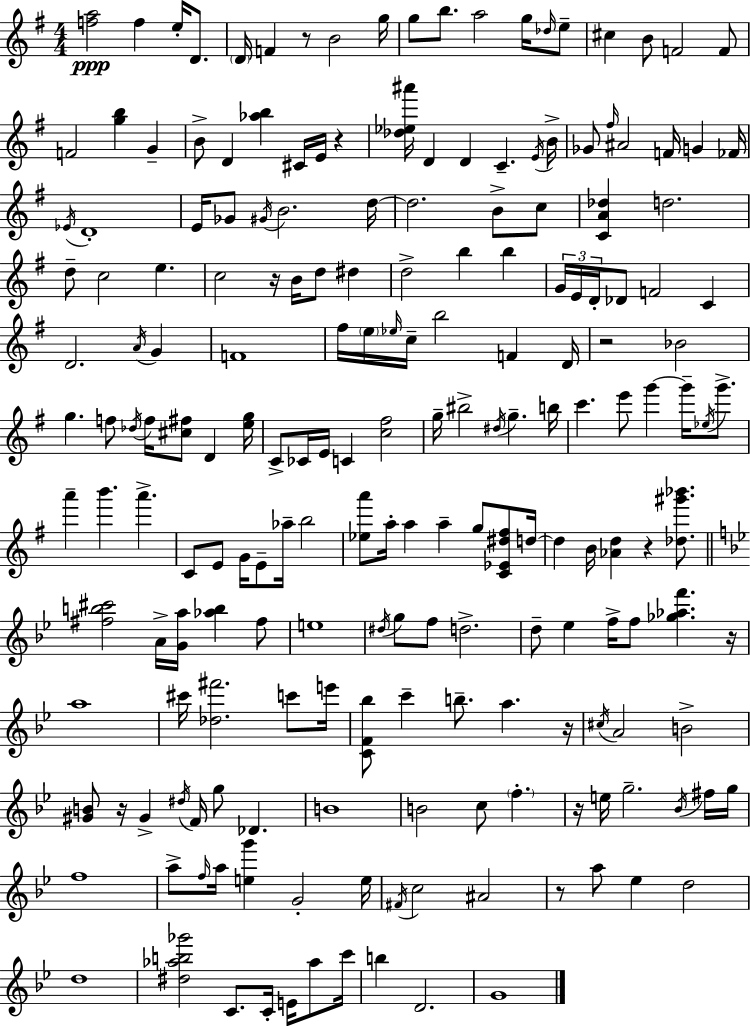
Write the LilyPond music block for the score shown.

{
  \clef treble
  \numericTimeSignature
  \time 4/4
  \key g \major
  <f'' a''>2\ppp f''4 e''16-. d'8. | \parenthesize d'16 f'4 r8 b'2 g''16 | g''8 b''8. a''2 g''16 \grace { des''16 } e''8-- | cis''4 b'8 f'2 f'8 | \break f'2 <g'' b''>4 g'4-- | b'8-> d'4 <aes'' b''>4 cis'16 e'16 r4 | <des'' ees'' ais'''>16 d'4 d'4 c'4.-- \acciaccatura { e'16 } b'16-> | ges'8 \grace { fis''16 } ais'2 f'16 g'4 fes'16 | \break \acciaccatura { ees'16 } d'1-. | e'16 ges'8 \acciaccatura { gis'16 } b'2. d''16~ | d''2. b'8-> c''8 | <c' a' des''>4 d''2. | \break d''8-- c''2 e''4. | c''2 r16 b'16 d''8 dis''4 | d''2-> b''4 b''4 | \tuplet 3/2 { g'16 e'16 d'16-. } des'8 f'2 c'4 | \break d'2. \acciaccatura { a'16 } g'4 | f'1 | fis''16 \parenthesize e''16 \grace { ees''16 } c''16-- b''2 f'4 d'16 | r2 bes'2 | \break g''4. f''8 \acciaccatura { des''16 } f''16 <cis'' fis''>8 d'4 <e'' g''>16 | c'8-> ces'16 e'16 c'4 <c'' fis''>2 | g''16-- bis''2-> \acciaccatura { dis''16 } g''4.-- b''16 | c'''4. e'''8 g'''4~ g'''16-- \acciaccatura { ees''16 } g'''8.-> | \break a'''4-- b'''4. a'''4.-> | c'8 e'8 g'16 e'8-- aes''16-- b''2 | <ees'' a'''>8 a''16-. a''4 a''4-- g''8 <c' ees' dis'' fis''>8 d''16~ | d''4 b'16 <aes' d''>4 r4 <des'' gis''' bes'''>8. | \break \bar "||" \break \key bes \major <fis'' b'' cis'''>2 a'16-> <g' a''>16 <aes'' b''>4 fis''8 | e''1 | \acciaccatura { dis''16 } g''8 f''8 d''2.-> | d''8-- ees''4 f''16-> f''8 <ges'' aes'' f'''>4. r16 | \break a''1 | cis'''16 <des'' fis'''>2. c'''8 e'''16 | <c' f' bes''>8 c'''4-- b''8.-- a''4. r16 | \acciaccatura { cis''16 } a'2 b'2-> | \break <gis' b'>8 r16 gis'4-> \acciaccatura { dis''16 } f'16 g''8 des'4. | b'1 | b'2 c''8 \parenthesize f''4.-. | r16 e''16 g''2.-- \acciaccatura { bes'16 } fis''16 g''16 | \break f''1 | a''8-> \grace { f''16 } a''16 <e'' g'''>4 g'2-. e''16 | \acciaccatura { fis'16 } c''2 ais'2 | r8 a''8 ees''4 d''2 | \break d''1 | <dis'' aes'' b'' ges'''>2 c'8. c'16-. e'16 aes''8 c'''16 | b''4 d'2. | g'1 | \break \bar "|."
}